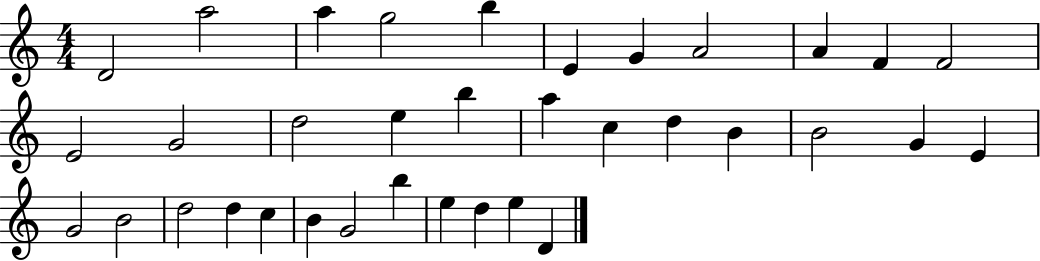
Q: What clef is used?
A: treble